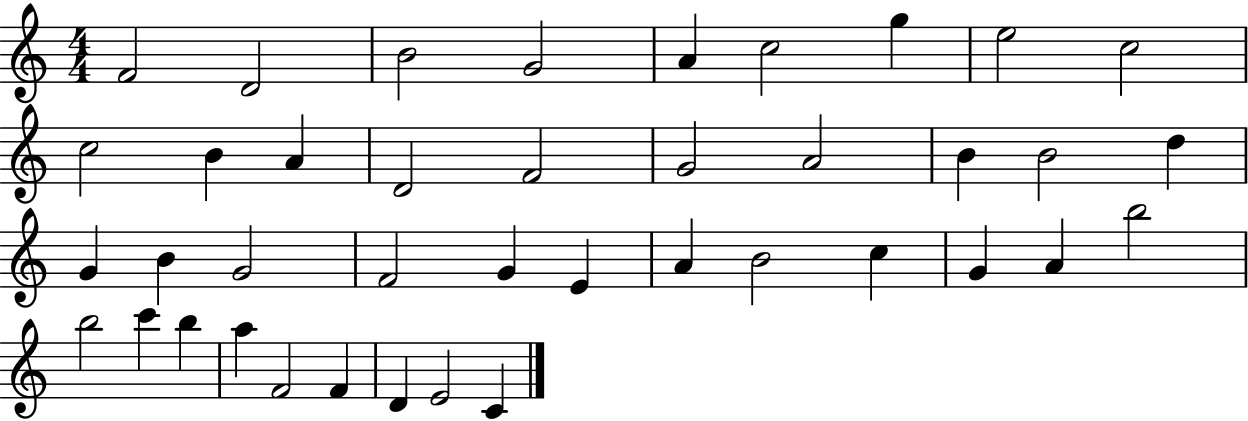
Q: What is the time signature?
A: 4/4